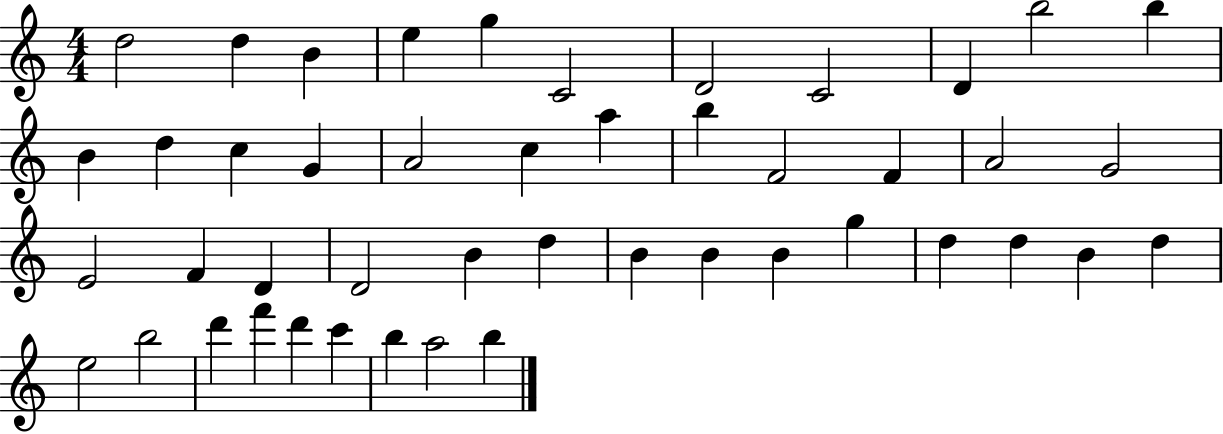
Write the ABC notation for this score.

X:1
T:
M:4/4
L:1/8
K:C
d4 d2 B2 | e2 g2 C4 | D4 C4 | D2 b4 b2 |
B2 d2 c2 G2 | A4 c2 a2 | b2 F4 F2 | A4 G4 |
E4 F2 D2 | D4 B2 d2 | B2 B2 B2 g2 | d2 d2 B2 d2 |
e4 b4 | d'2 f'2 d'2 c'2 | b2 a4 b2 |]